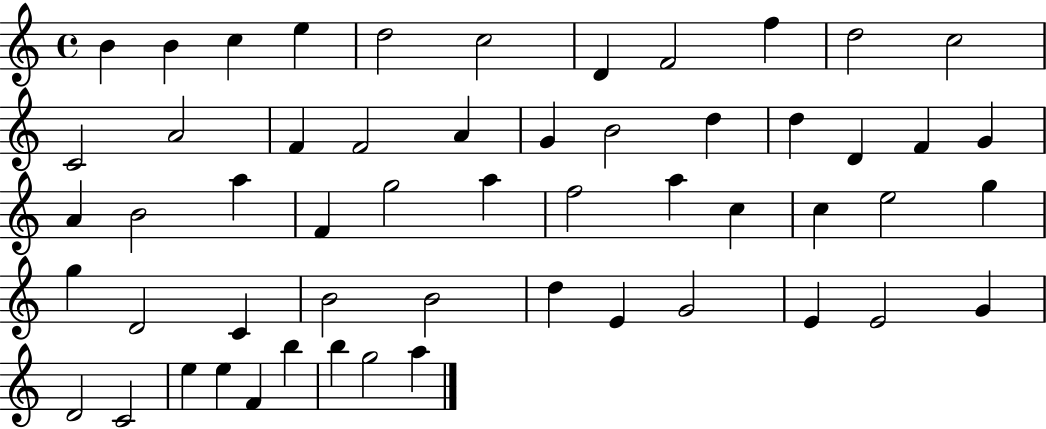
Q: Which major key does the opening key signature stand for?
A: C major